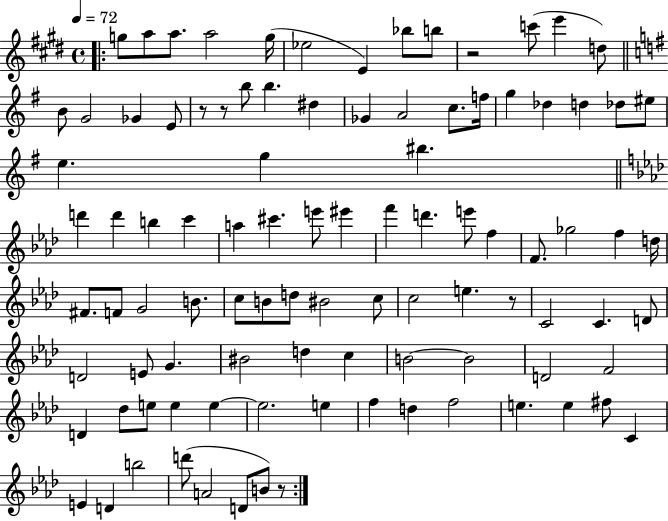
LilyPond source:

{
  \clef treble
  \time 4/4
  \defaultTimeSignature
  \key e \major
  \tempo 4 = 72
  \repeat volta 2 { \bar ".|:" g''8 a''8 a''8. a''2 g''16( | ees''2 e'4) bes''8 b''8 | r2 c'''8( e'''4 d''8) | \bar "||" \break \key g \major b'8 g'2 ges'4 e'8 | r8 r8 b''8 b''4. dis''4 | ges'4 a'2 c''8. f''16 | g''4 des''4 d''4 des''8 eis''8 | \break e''4. g''4 bis''4. | \bar "||" \break \key f \minor d'''4 d'''4 b''4 c'''4 | a''4 cis'''4. e'''8 eis'''4 | f'''4 d'''4. e'''8 f''4 | f'8. ges''2 f''4 d''16 | \break fis'8. f'8 g'2 b'8. | c''8 b'8 d''8 bis'2 c''8 | c''2 e''4. r8 | c'2 c'4. d'8 | \break d'2 e'8 g'4. | bis'2 d''4 c''4 | b'2~ b'2 | d'2 f'2 | \break d'4 des''8 e''8 e''4 e''4~ | e''2. e''4 | f''4 d''4 f''2 | e''4. e''4 fis''8 c'4 | \break e'4 d'4 b''2 | d'''8( a'2 d'8 b'8) r8 | }
}